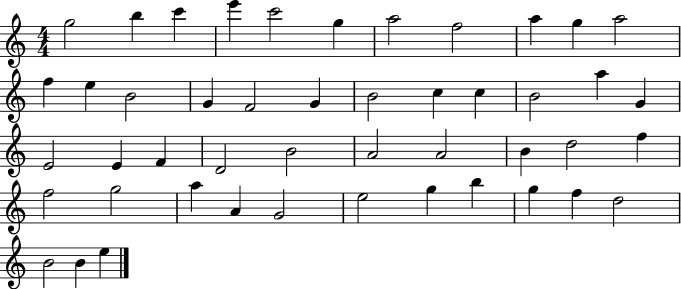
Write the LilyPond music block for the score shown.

{
  \clef treble
  \numericTimeSignature
  \time 4/4
  \key c \major
  g''2 b''4 c'''4 | e'''4 c'''2 g''4 | a''2 f''2 | a''4 g''4 a''2 | \break f''4 e''4 b'2 | g'4 f'2 g'4 | b'2 c''4 c''4 | b'2 a''4 g'4 | \break e'2 e'4 f'4 | d'2 b'2 | a'2 a'2 | b'4 d''2 f''4 | \break f''2 g''2 | a''4 a'4 g'2 | e''2 g''4 b''4 | g''4 f''4 d''2 | \break b'2 b'4 e''4 | \bar "|."
}